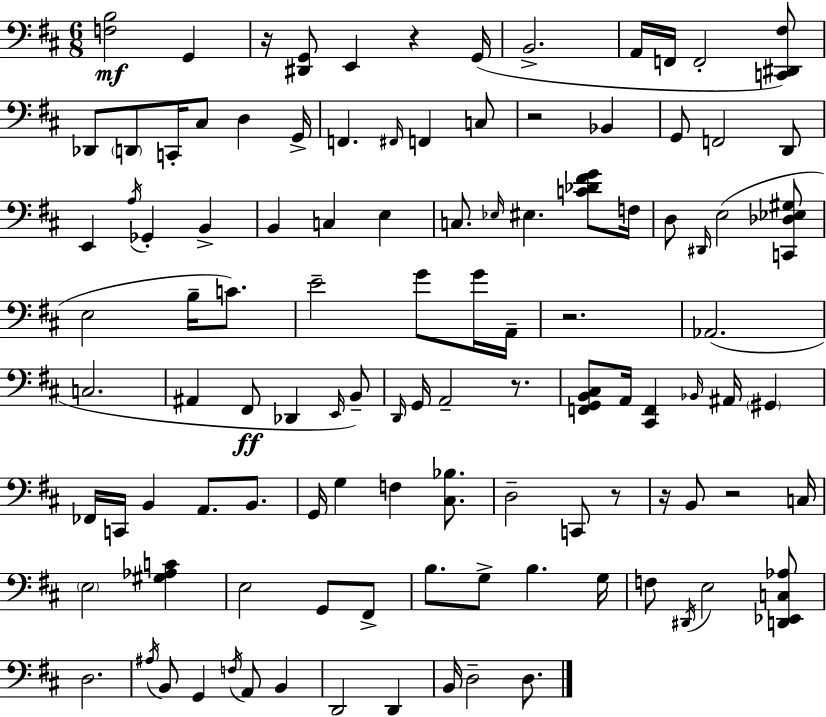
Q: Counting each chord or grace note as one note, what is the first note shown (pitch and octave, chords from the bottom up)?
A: [F3,B3]